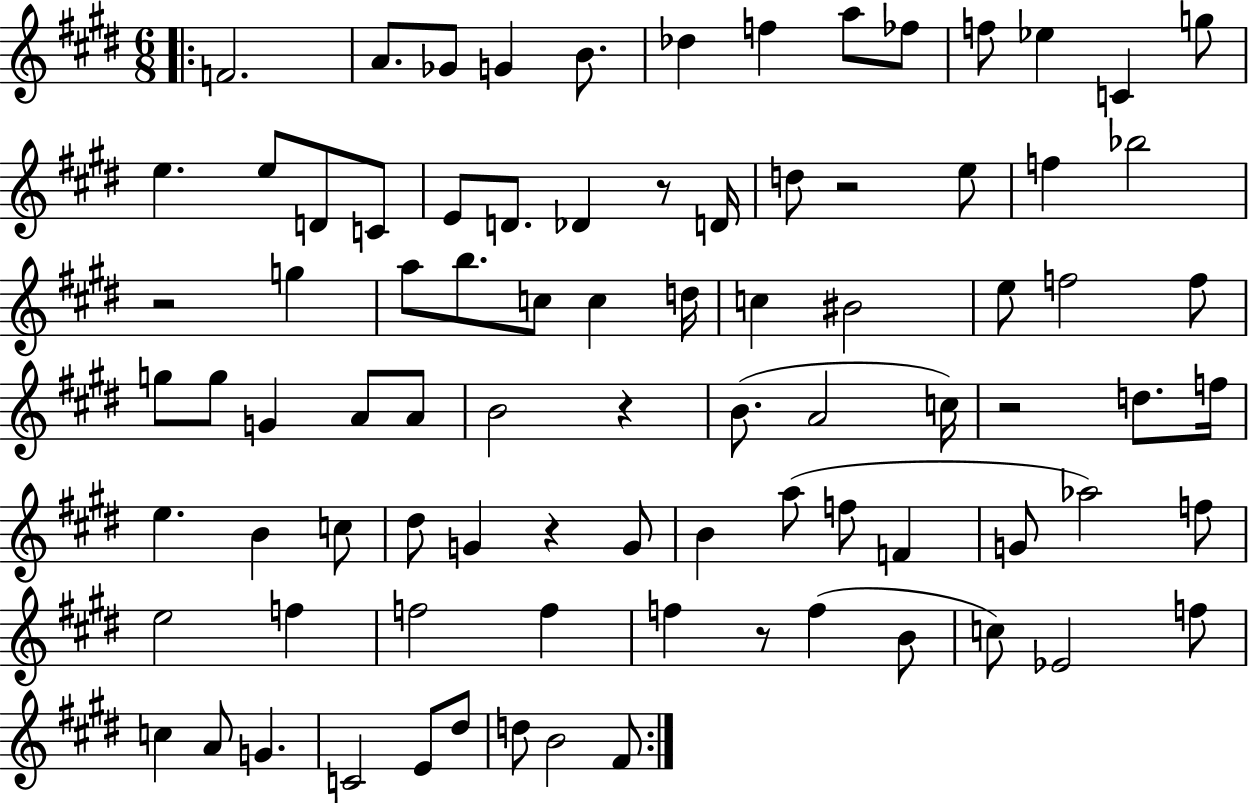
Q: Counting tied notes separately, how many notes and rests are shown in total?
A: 86